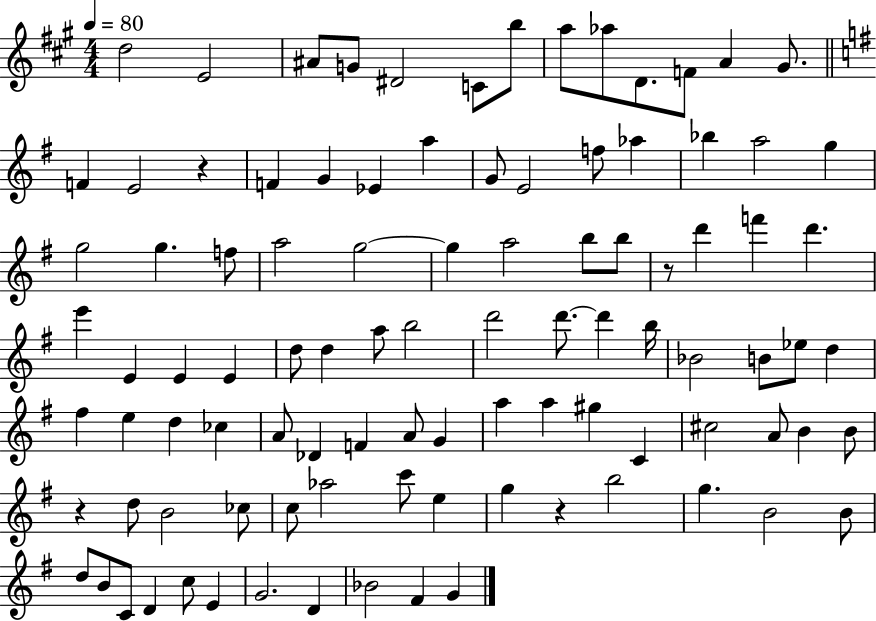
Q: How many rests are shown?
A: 4